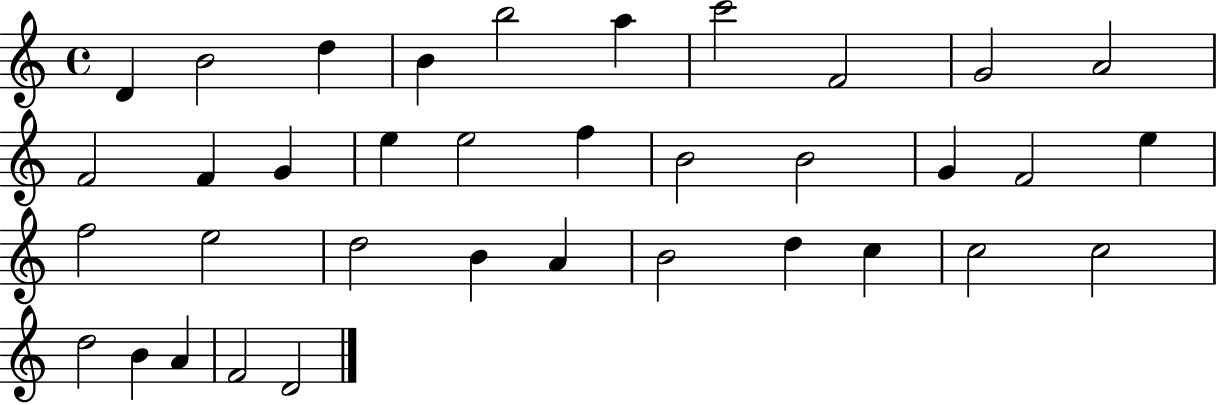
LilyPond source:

{
  \clef treble
  \time 4/4
  \defaultTimeSignature
  \key c \major
  d'4 b'2 d''4 | b'4 b''2 a''4 | c'''2 f'2 | g'2 a'2 | \break f'2 f'4 g'4 | e''4 e''2 f''4 | b'2 b'2 | g'4 f'2 e''4 | \break f''2 e''2 | d''2 b'4 a'4 | b'2 d''4 c''4 | c''2 c''2 | \break d''2 b'4 a'4 | f'2 d'2 | \bar "|."
}